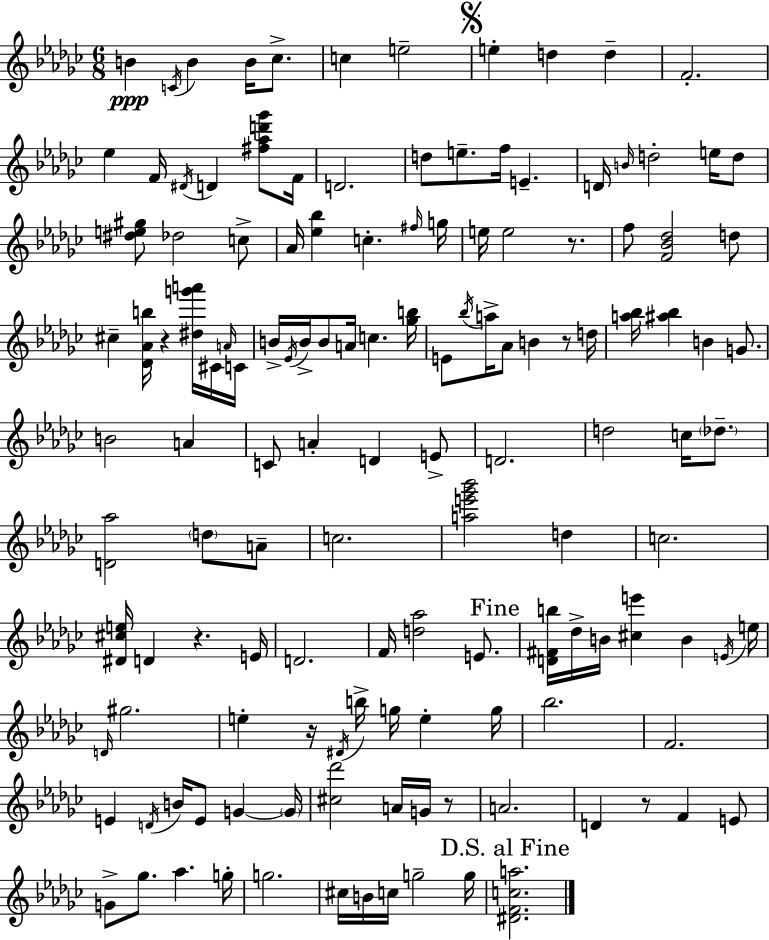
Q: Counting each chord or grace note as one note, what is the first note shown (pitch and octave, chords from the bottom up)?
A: B4